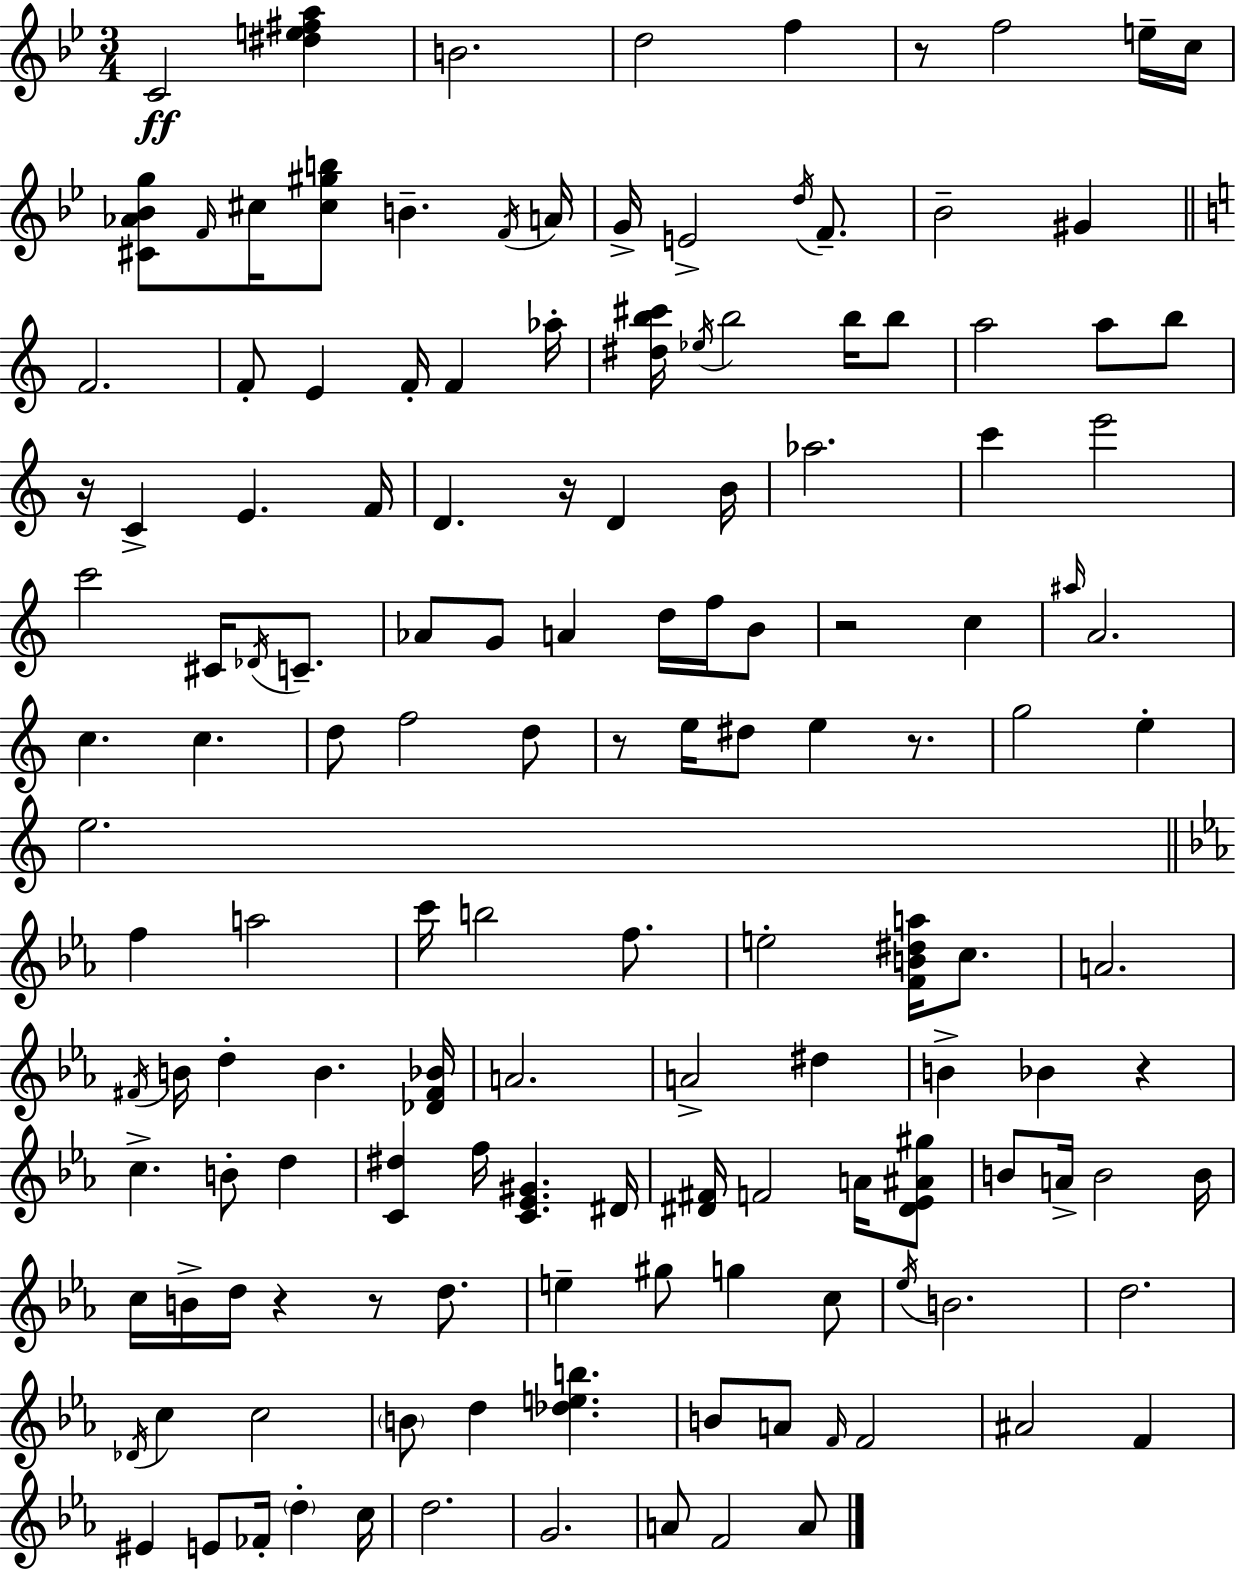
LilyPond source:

{
  \clef treble
  \numericTimeSignature
  \time 3/4
  \key bes \major
  c'2\ff <dis'' e'' fis'' a''>4 | b'2. | d''2 f''4 | r8 f''2 e''16-- c''16 | \break <cis' aes' bes' g''>8 \grace { f'16 } cis''16 <cis'' gis'' b''>8 b'4.-- \acciaccatura { f'16 } a'16 | g'16-> e'2-> \acciaccatura { d''16 } f'8.-- | bes'2-- gis'4 | \bar "||" \break \key c \major f'2. | f'8-. e'4 f'16-. f'4 aes''16-. | <dis'' b'' cis'''>16 \acciaccatura { ees''16 } b''2 b''16 b''8 | a''2 a''8 b''8 | \break r16 c'4-> e'4. f'16 | d'4. r16 d'4 b'16 | aes''2. | c'''4 e'''2 | \break c'''2 cis'16 \acciaccatura { des'16 } c'8.-- | aes'8 g'8 a'4 d''16 f''16 b'8 | r2 c''4 | \grace { ais''16 } a'2. | \break c''4. c''4. | d''8 f''2 d''8 | r8 e''16 dis''8 e''4 r8. | g''2 e''4-. | \break e''2. | \bar "||" \break \key c \minor f''4 a''2 | c'''16 b''2 f''8. | e''2-. <f' b' dis'' a''>16 c''8. | a'2. | \break \acciaccatura { fis'16 } b'16 d''4-. b'4. <des' fis' bes'>16 | a'2. | a'2-> dis''4 | b'4-> bes'4 r4 | \break c''4.-> b'8-. d''4 | <c' dis''>4 f''16 <c' ees' gis'>4. dis'16 | <dis' fis'>16 f'2 a'16 <dis' ees' ais' gis''>8 | b'8 a'16-> b'2 b'16 | \break c''16 b'16-> d''16 r4 r8 d''8. | e''4-- gis''8 g''4 c''8 | \acciaccatura { ees''16 } b'2. | d''2. | \break \acciaccatura { des'16 } c''4 c''2 | \parenthesize b'8 d''4 <des'' e'' b''>4. | b'8 a'8 \grace { f'16 } f'2 | ais'2 f'4 | \break eis'4 e'8 fes'16-. \parenthesize d''4-. c''16 | d''2. | g'2. | a'8 f'2 a'8 | \break \bar "|."
}